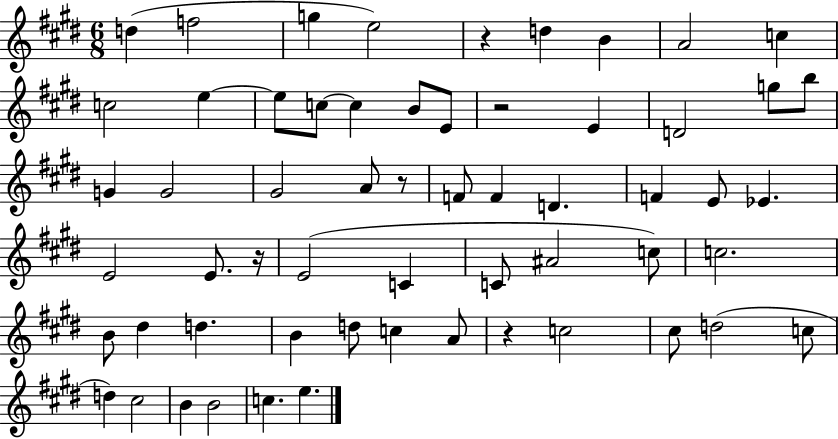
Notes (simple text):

D5/q F5/h G5/q E5/h R/q D5/q B4/q A4/h C5/q C5/h E5/q E5/e C5/e C5/q B4/e E4/e R/h E4/q D4/h G5/e B5/e G4/q G4/h G#4/h A4/e R/e F4/e F4/q D4/q. F4/q E4/e Eb4/q. E4/h E4/e. R/s E4/h C4/q C4/e A#4/h C5/e C5/h. B4/e D#5/q D5/q. B4/q D5/e C5/q A4/e R/q C5/h C#5/e D5/h C5/e D5/q C#5/h B4/q B4/h C5/q. E5/q.